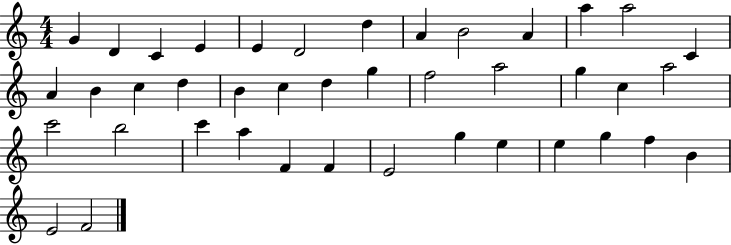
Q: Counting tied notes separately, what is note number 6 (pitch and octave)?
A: D4